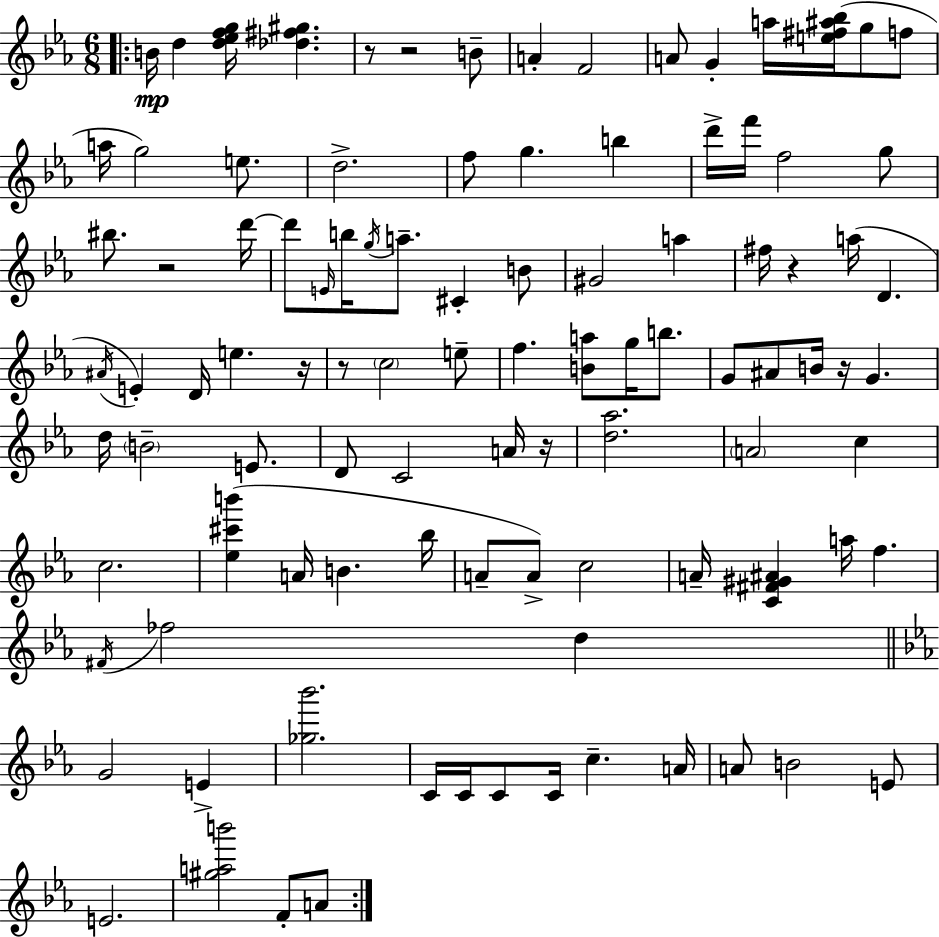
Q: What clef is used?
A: treble